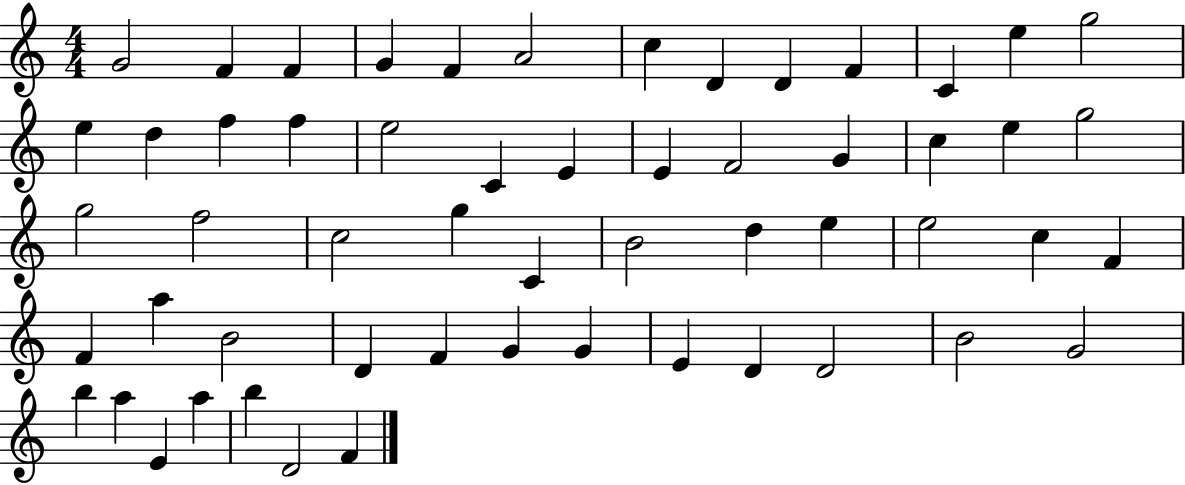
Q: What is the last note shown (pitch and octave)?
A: F4